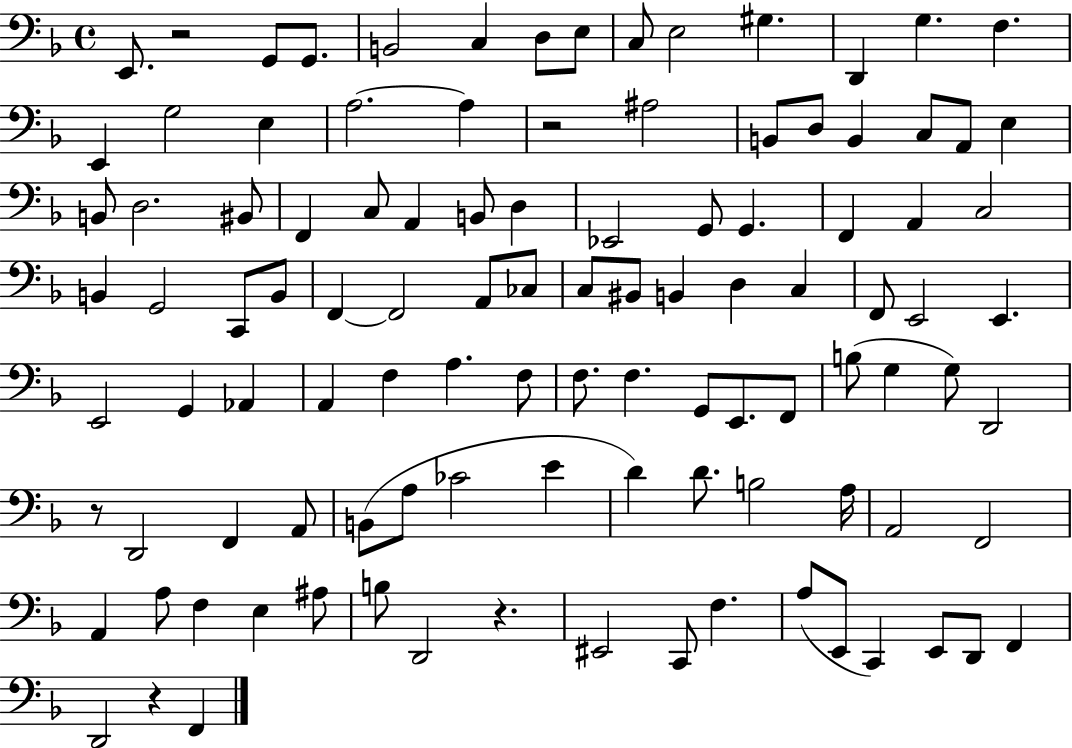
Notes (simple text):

E2/e. R/h G2/e G2/e. B2/h C3/q D3/e E3/e C3/e E3/h G#3/q. D2/q G3/q. F3/q. E2/q G3/h E3/q A3/h. A3/q R/h A#3/h B2/e D3/e B2/q C3/e A2/e E3/q B2/e D3/h. B#2/e F2/q C3/e A2/q B2/e D3/q Eb2/h G2/e G2/q. F2/q A2/q C3/h B2/q G2/h C2/e B2/e F2/q F2/h A2/e Cb3/e C3/e B#2/e B2/q D3/q C3/q F2/e E2/h E2/q. E2/h G2/q Ab2/q A2/q F3/q A3/q. F3/e F3/e. F3/q. G2/e E2/e. F2/e B3/e G3/q G3/e D2/h R/e D2/h F2/q A2/e B2/e A3/e Cb4/h E4/q D4/q D4/e. B3/h A3/s A2/h F2/h A2/q A3/e F3/q E3/q A#3/e B3/e D2/h R/q. E#2/h C2/e F3/q. A3/e E2/e C2/q E2/e D2/e F2/q D2/h R/q F2/q